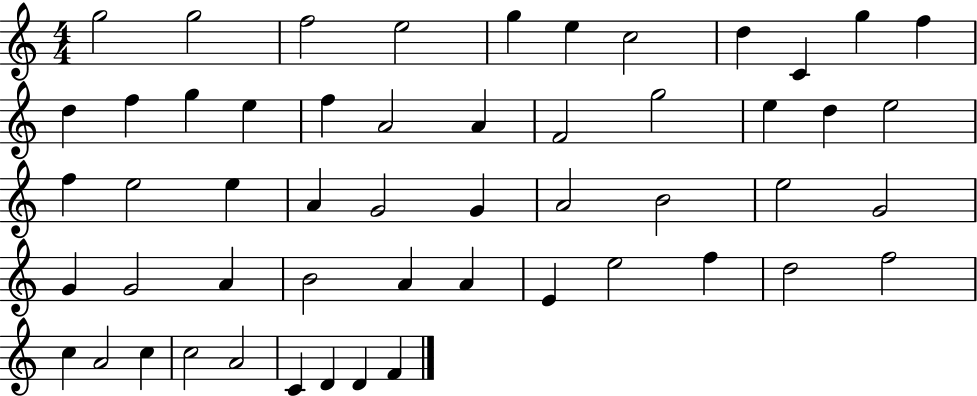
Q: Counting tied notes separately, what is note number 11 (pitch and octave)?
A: F5